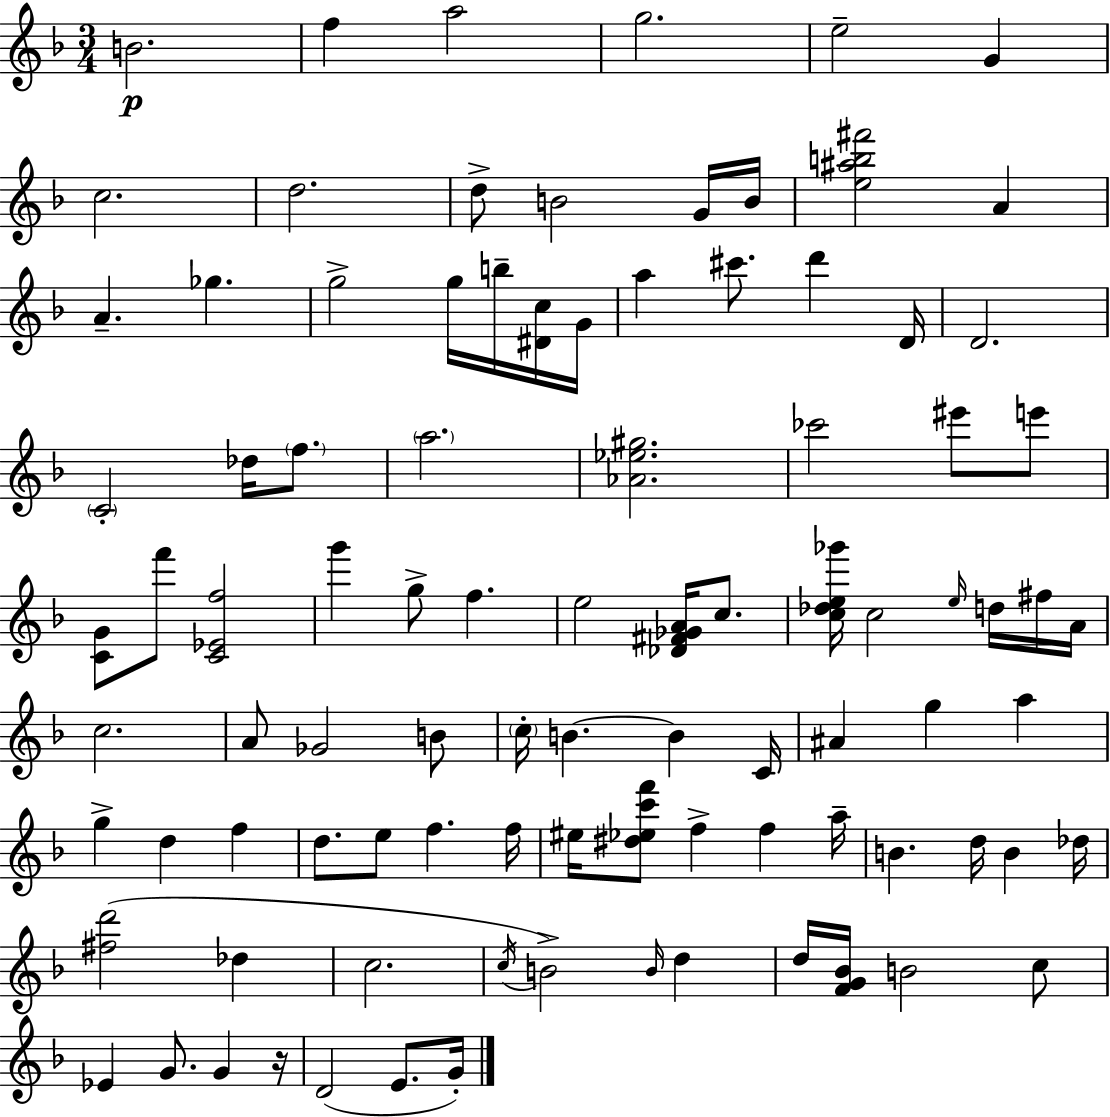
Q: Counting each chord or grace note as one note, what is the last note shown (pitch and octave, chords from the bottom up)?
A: G4